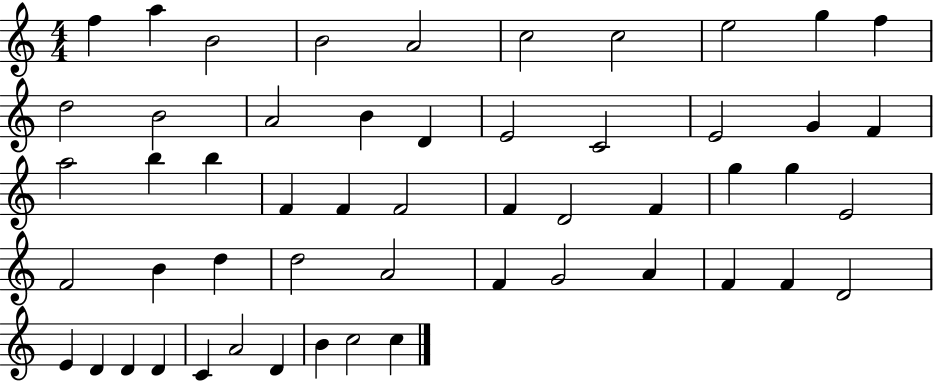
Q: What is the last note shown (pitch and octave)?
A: C5